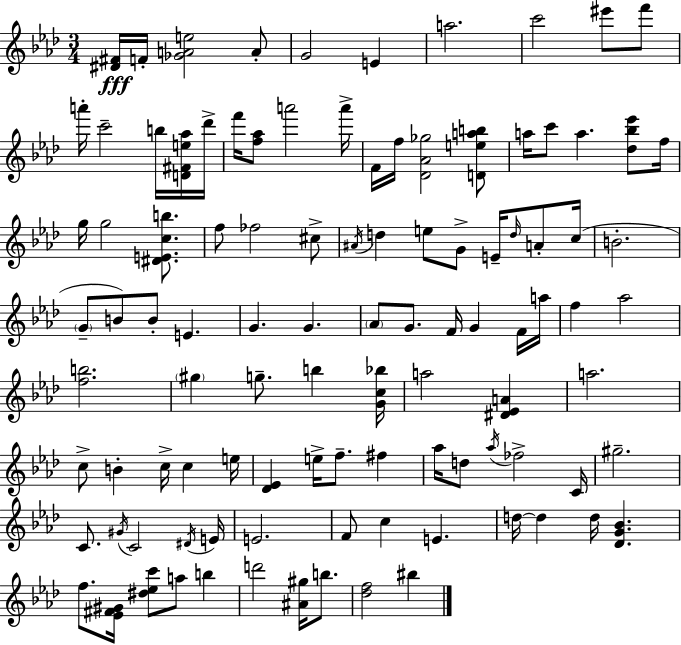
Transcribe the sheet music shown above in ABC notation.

X:1
T:
M:3/4
L:1/8
K:Fm
!fff![^D^F]/2 .=F/2 [_G=A=e]4 .=A | G4 =E2 | =a6 | c'4 ^e' f' |
.=a'/2 !tenuto!c'4 =b/2 [=D^F=e_a]/2 !accent!_d'/2 | f'/2 [fa] =a'4 !accent!=a'/2 | F/2 f/2 [DA_g]4 [=D=e=a=b] | =a/2 c' =a3 [dbe'] f/2 |
g/2 g4 [^D=Ec=b]3/2 | f _f4 !accent!^c | {/^A/2} =d2 =e !accent!G !tenuto!=E/2 {=d/2} .=A (c/2 | .=B6 |
!tenuto!G =B) .=B =E3 | G3 G3 | A G3/2 F/2 G2 F/2 =a/2 | f2 a4 |
[f=b]6 | ^g2 !tenuto!=g3/2 =b2 [=Gc_b]/2 | =a4 [^DE=A]2 | =a6 |
!accent!c .=B2 !accent!c/2 c2 =e/2 | [DE]2 !accent!=e/2 !tenuto!f3/2 ^f2 | a/2 =d {/a/2} !accent!_f4 C/2 | !tenuto!^g6 |
C3/2 {/^G/2} C4 {/^D/2} =E/2 | =E6 | F c2 =E3 | =d/2- =d2 =d/2 [_DGB]3 |
f3/2 [E^F^G]/2 [^dec'] =a =b2 | =d'4 [^A^g]/2 =b3/2 | [df]4 ^b2 |]